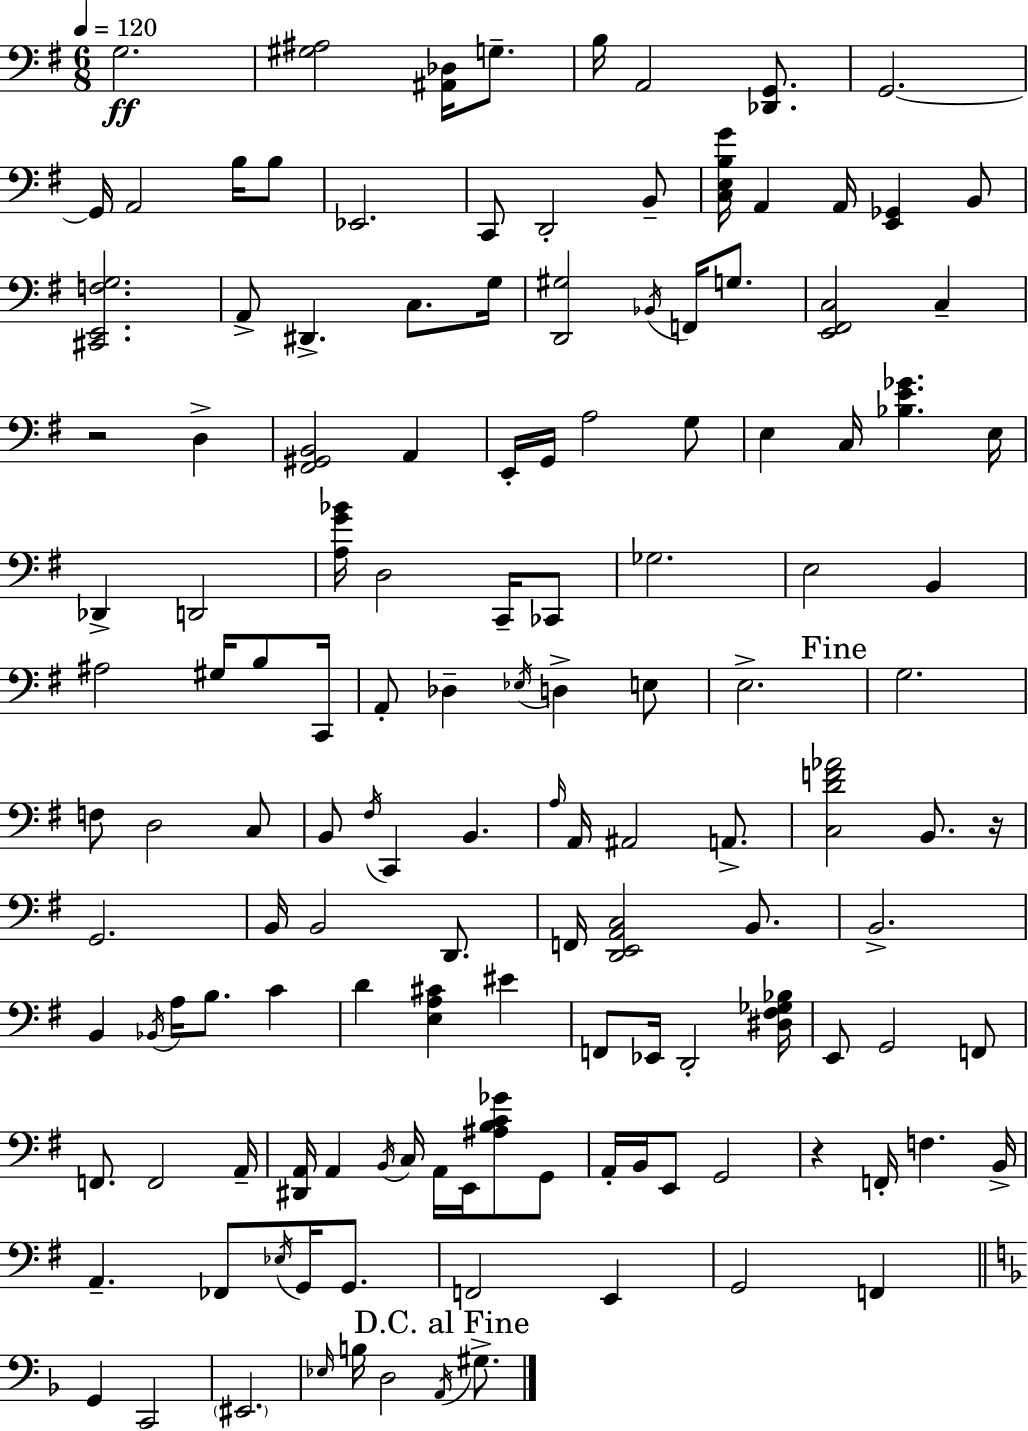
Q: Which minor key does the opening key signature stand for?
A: E minor